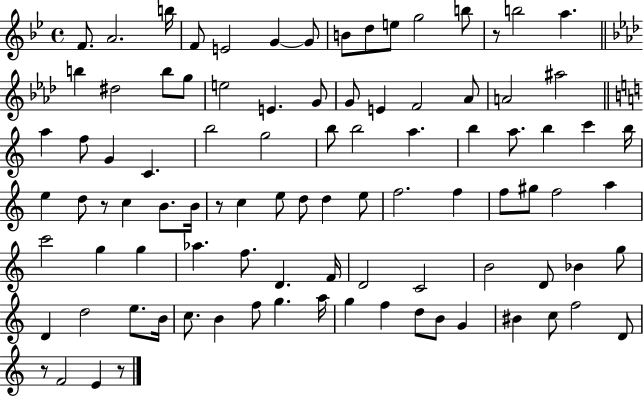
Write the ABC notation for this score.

X:1
T:
M:C
L:1/8
K:Bb
F3/2 A6 =b/2 | F =E4 G2- G | =B d =e g4 =b | z =b4 a3 ||
K:Ab
=b2 ^d4 =b g | =e4 =E3 G | G =E2 F4 A | =A4 ^a4 ||
K:C
a2 f G2 C3 | b4 g4 | b b4 a3 | b2 a3/2 b2 c'2 b/2 |
e2 d z c2 B3/2 B/2 | z c2 e d d2 e | f6 f2 | f ^g f4 a2 |
c'4 g2 g2 | _a3 f3/2 D3 F/2 | D4 C4 | B4 D _B2 g |
D2 d4 e3/2 B/2 | c3/2 B2 f g3 a/2 | g2 f2 d B G2 | ^B2 c f4 D |
z F4 E2 z |]